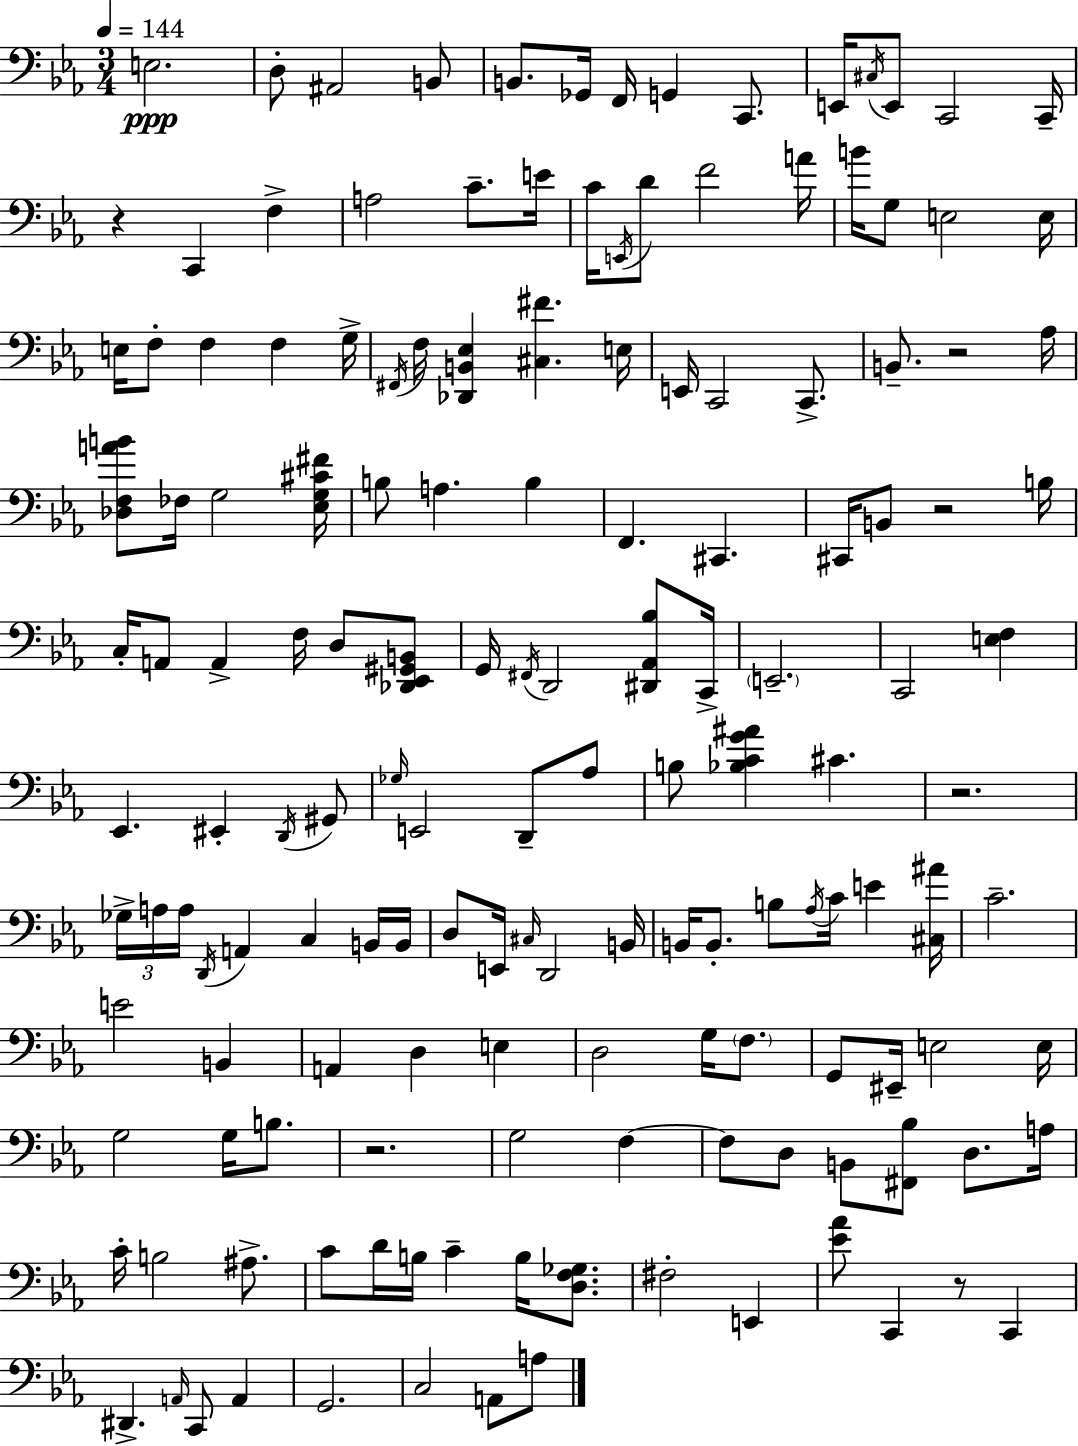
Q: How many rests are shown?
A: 6